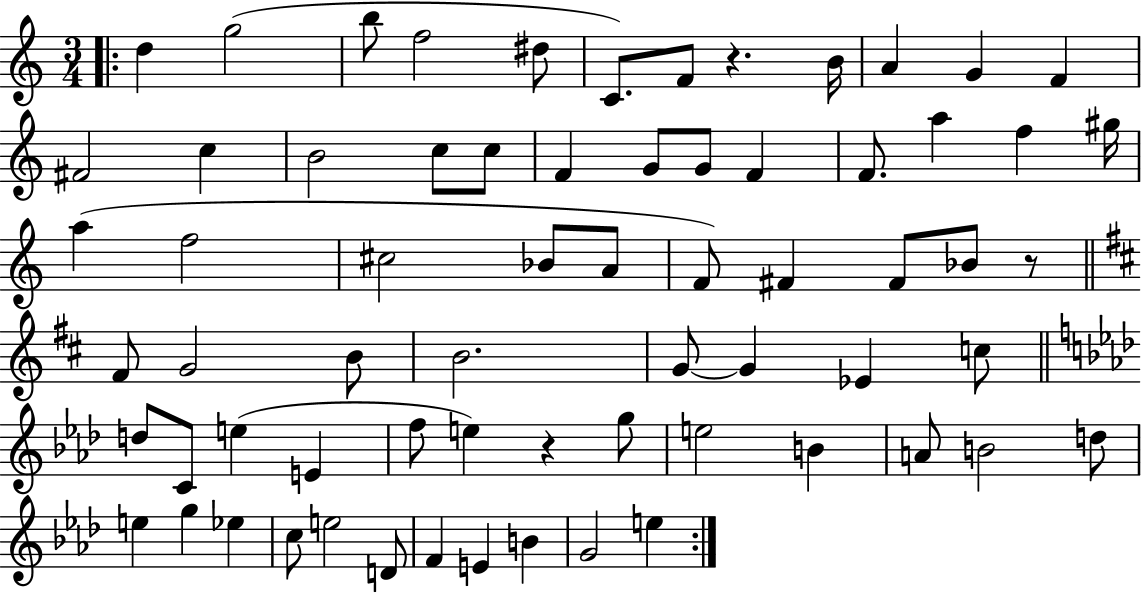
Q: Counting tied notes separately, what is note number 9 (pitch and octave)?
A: A4